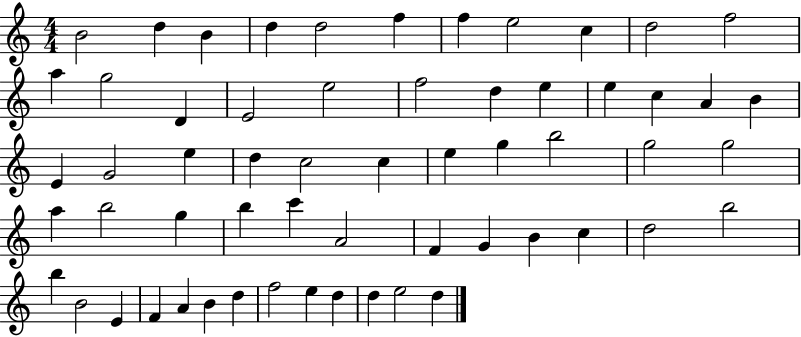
X:1
T:
M:4/4
L:1/8
K:C
B4 d2 B2 | d2 d4 f2 | f2 e4 c2 | d4 f4 |
a2 g4 D2 | E4 e4 | f4 d2 e2 | e2 c2 A2 B2 |
E2 G4 e2 | d2 c4 c2 | e2 g2 b4 | g4 g4 |
a2 b4 g2 | b2 c'2 A4 | F2 G2 B2 c2 | d4 b4 |
b2 B4 E2 | F2 A2 B2 d2 | f4 e2 d2 | d2 e4 d2 |]